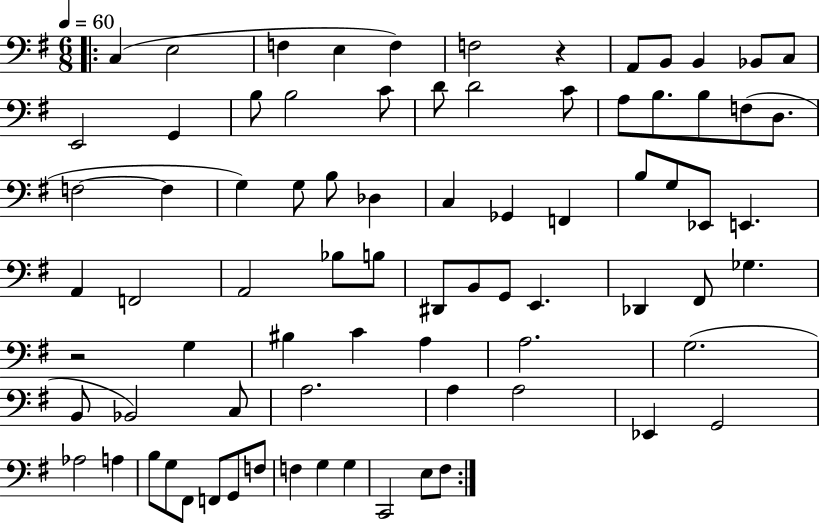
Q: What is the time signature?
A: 6/8